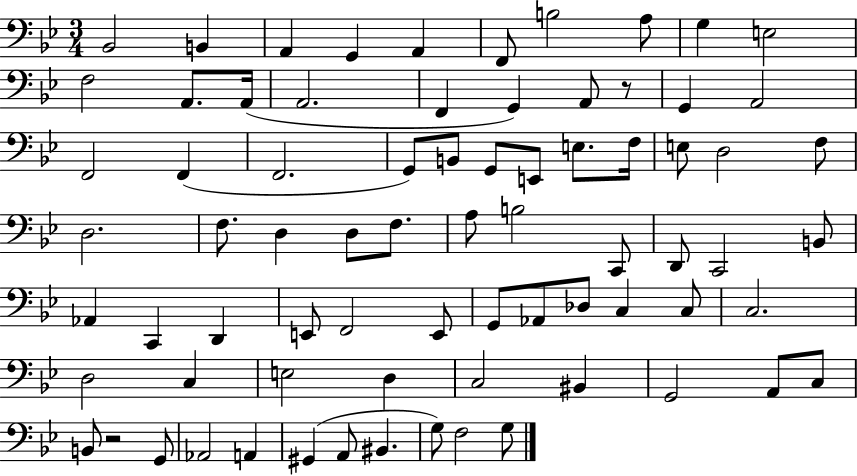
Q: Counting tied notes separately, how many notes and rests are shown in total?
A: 75